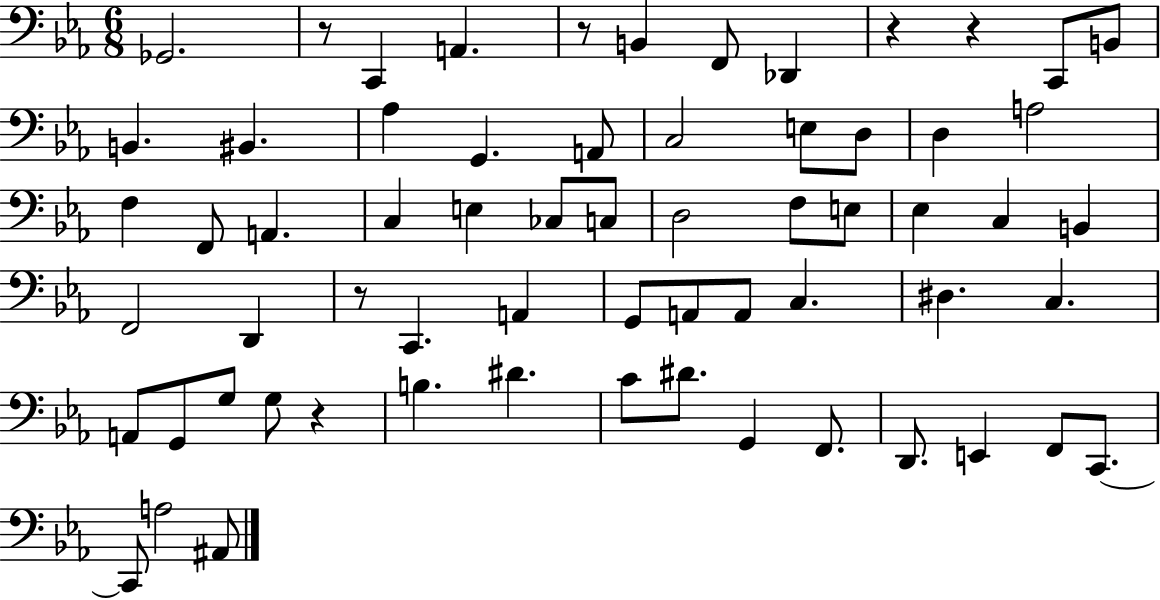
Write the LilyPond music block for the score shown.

{
  \clef bass
  \numericTimeSignature
  \time 6/8
  \key ees \major
  ges,2. | r8 c,4 a,4. | r8 b,4 f,8 des,4 | r4 r4 c,8 b,8 | \break b,4. bis,4. | aes4 g,4. a,8 | c2 e8 d8 | d4 a2 | \break f4 f,8 a,4. | c4 e4 ces8 c8 | d2 f8 e8 | ees4 c4 b,4 | \break f,2 d,4 | r8 c,4. a,4 | g,8 a,8 a,8 c4. | dis4. c4. | \break a,8 g,8 g8 g8 r4 | b4. dis'4. | c'8 dis'8. g,4 f,8. | d,8. e,4 f,8 c,8.~ | \break c,8 a2 ais,8 | \bar "|."
}